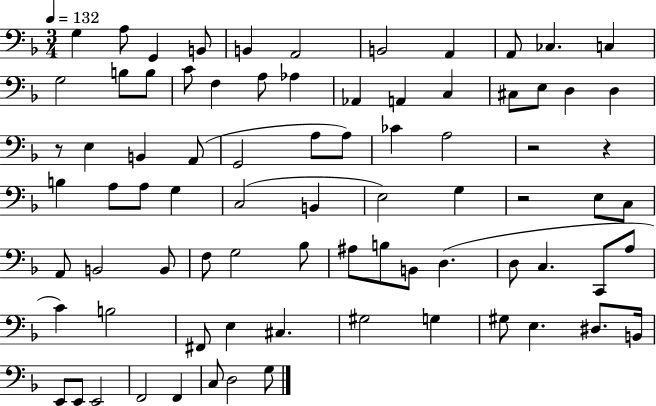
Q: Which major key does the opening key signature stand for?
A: F major